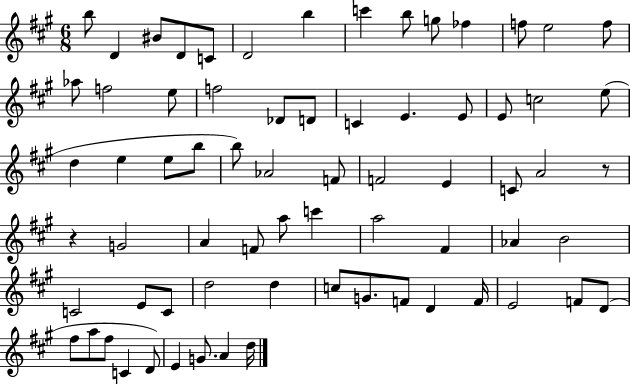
{
  \clef treble
  \numericTimeSignature
  \time 6/8
  \key a \major
  b''8 d'4 bis'8 d'8 c'8 | d'2 b''4 | c'''4 b''8 g''8 fes''4 | f''8 e''2 f''8 | \break aes''8 f''2 e''8 | f''2 des'8 d'8 | c'4 e'4. e'8 | e'8 c''2 e''8( | \break d''4 e''4 e''8 b''8 | b''8) aes'2 f'8 | f'2 e'4 | c'8 a'2 r8 | \break r4 g'2 | a'4 f'8 a''8 c'''4 | a''2 fis'4 | aes'4 b'2 | \break c'2 e'8 c'8 | d''2 d''4 | c''8 g'8. f'8 d'4 f'16 | e'2 f'8 d'8( | \break fis''8 a''8 fis''8 c'4 d'8) | e'4 g'8. a'4 d''16 | \bar "|."
}